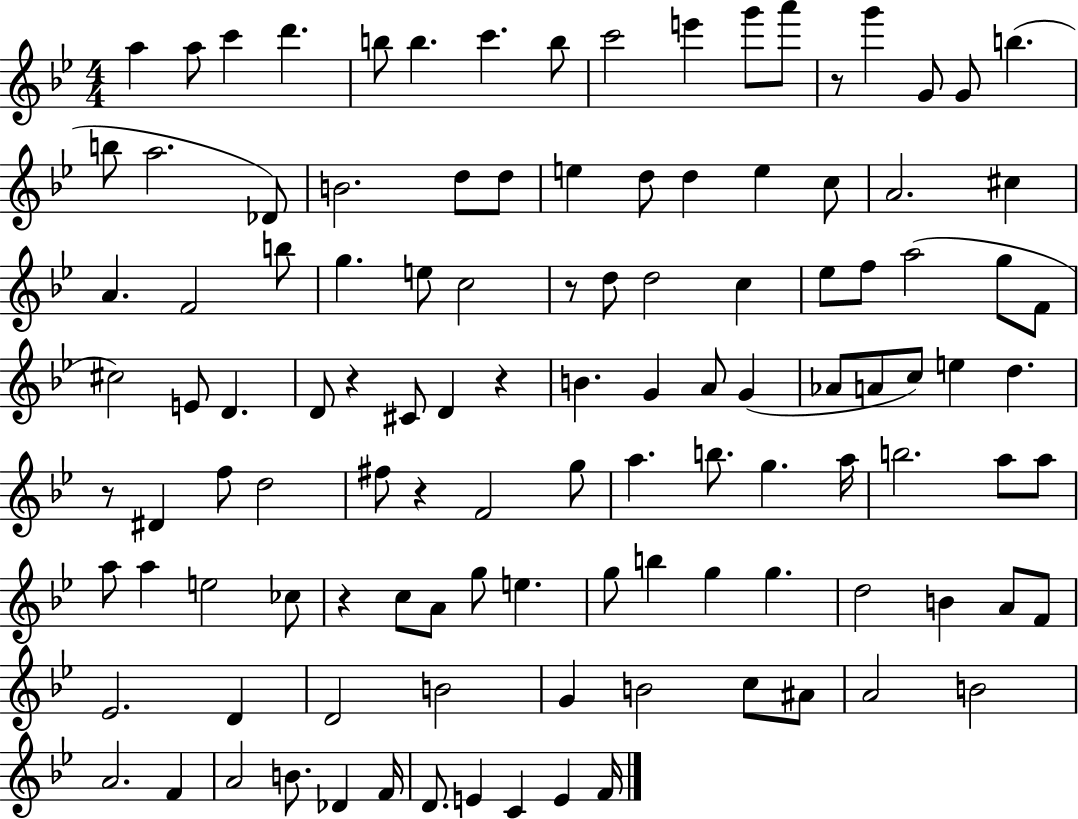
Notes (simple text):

A5/q A5/e C6/q D6/q. B5/e B5/q. C6/q. B5/e C6/h E6/q G6/e A6/e R/e G6/q G4/e G4/e B5/q. B5/e A5/h. Db4/e B4/h. D5/e D5/e E5/q D5/e D5/q E5/q C5/e A4/h. C#5/q A4/q. F4/h B5/e G5/q. E5/e C5/h R/e D5/e D5/h C5/q Eb5/e F5/e A5/h G5/e F4/e C#5/h E4/e D4/q. D4/e R/q C#4/e D4/q R/q B4/q. G4/q A4/e G4/q Ab4/e A4/e C5/e E5/q D5/q. R/e D#4/q F5/e D5/h F#5/e R/q F4/h G5/e A5/q. B5/e. G5/q. A5/s B5/h. A5/e A5/e A5/e A5/q E5/h Cb5/e R/q C5/e A4/e G5/e E5/q. G5/e B5/q G5/q G5/q. D5/h B4/q A4/e F4/e Eb4/h. D4/q D4/h B4/h G4/q B4/h C5/e A#4/e A4/h B4/h A4/h. F4/q A4/h B4/e. Db4/q F4/s D4/e. E4/q C4/q E4/q F4/s